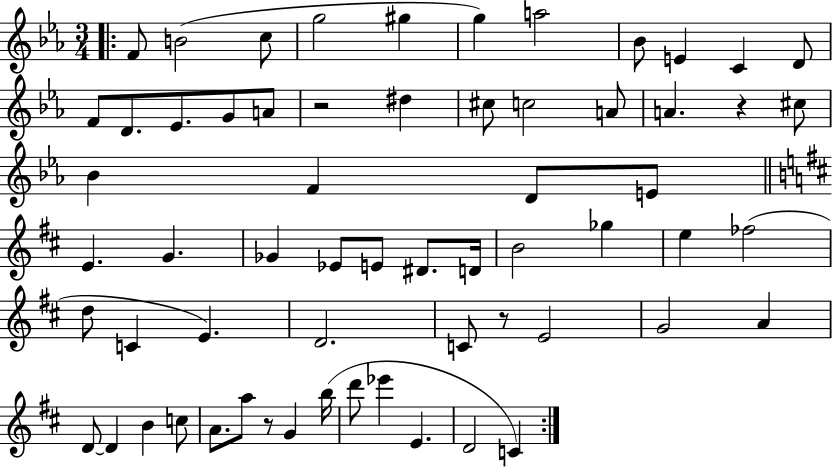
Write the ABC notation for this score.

X:1
T:
M:3/4
L:1/8
K:Eb
|: F (=B4 c | g4 ^g2 | g2) =a4 | B =E2 C2 D |
F D3/2 E3/2 G =A | z4 ^d2 | ^c =c4 =A | =A3 z2 ^c |
B2 F2 D =E ||
K:D
E3 G3 | _G2 _E =E ^D3/2 =D/2 | B4 _g2 | e2 (_f4 |
d =C2 E3) | D6 | =C z E4 | G4 A2 |
D- D2 B2 =c | A3/2 a z G2 (b/2 | d' _e'2 =E3 | D4 =C2) :|